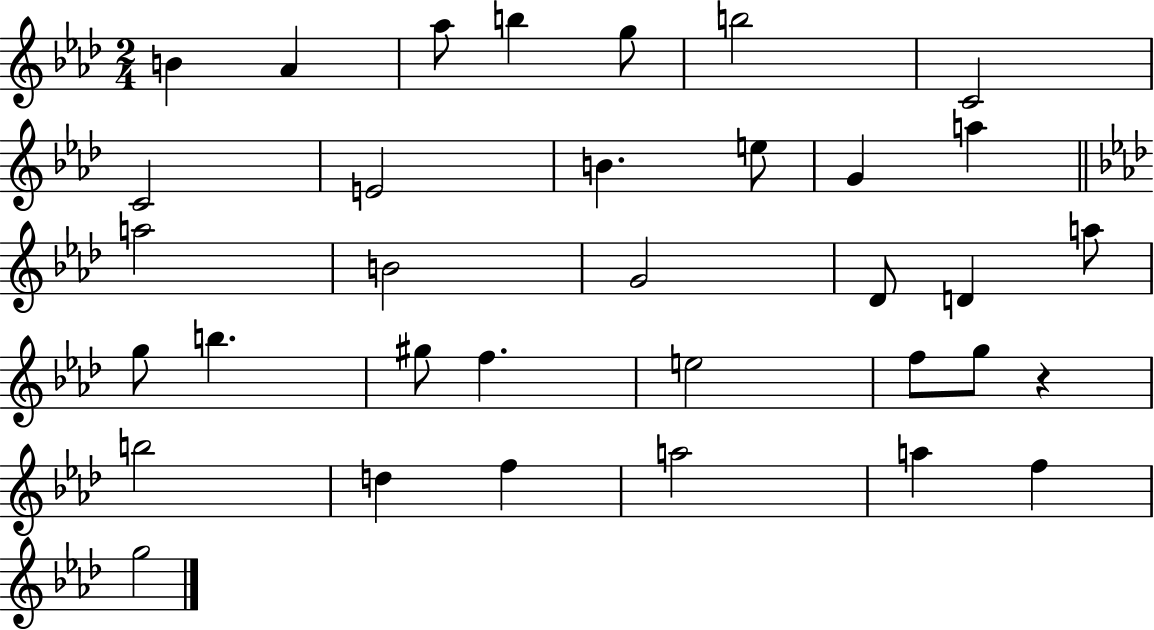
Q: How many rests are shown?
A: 1